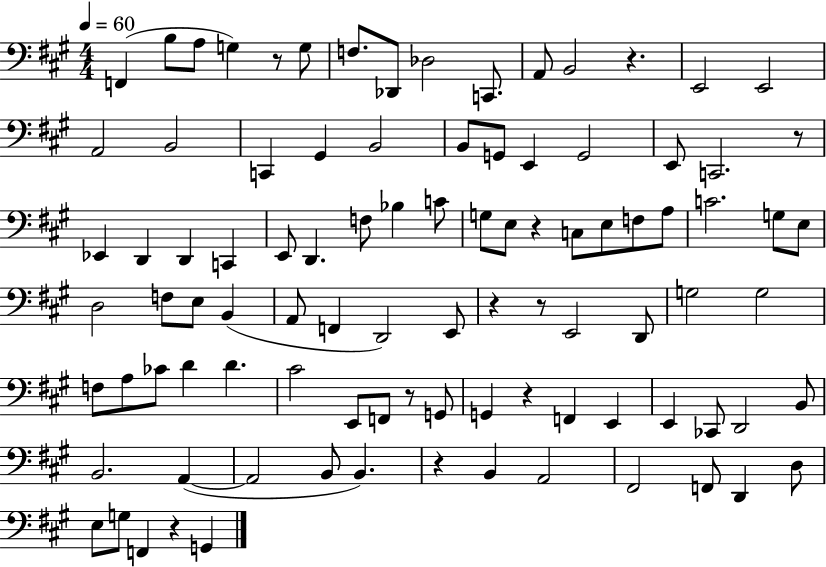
{
  \clef bass
  \numericTimeSignature
  \time 4/4
  \key a \major
  \tempo 4 = 60
  f,4( b8 a8 g4) r8 g8 | f8. des,8 des2 c,8. | a,8 b,2 r4. | e,2 e,2 | \break a,2 b,2 | c,4 gis,4 b,2 | b,8 g,8 e,4 g,2 | e,8 c,2. r8 | \break ees,4 d,4 d,4 c,4 | e,8 d,4. f8 bes4 c'8 | g8 e8 r4 c8 e8 f8 a8 | c'2. g8 e8 | \break d2 f8 e8 b,4( | a,8 f,4 d,2) e,8 | r4 r8 e,2 d,8 | g2 g2 | \break f8 a8 ces'8 d'4 d'4. | cis'2 e,8 f,8 r8 g,8 | g,4 r4 f,4 e,4 | e,4 ces,8 d,2 b,8 | \break b,2. a,4~( | a,2 b,8 b,4.) | r4 b,4 a,2 | fis,2 f,8 d,4 d8 | \break e8 g8 f,4 r4 g,4 | \bar "|."
}